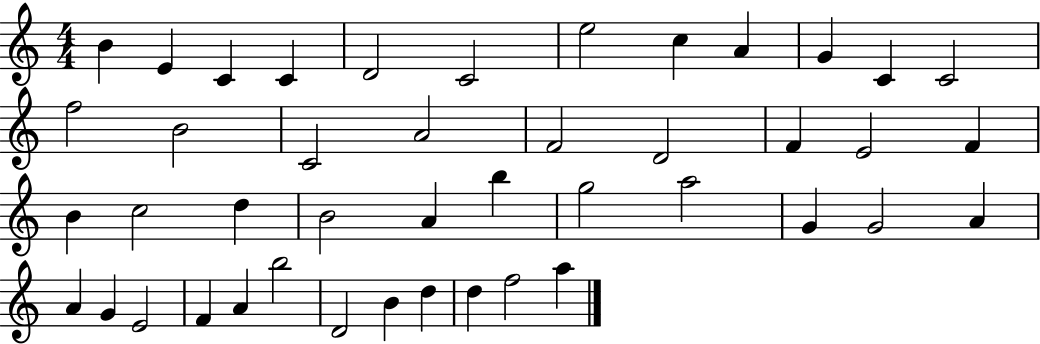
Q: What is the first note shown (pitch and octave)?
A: B4